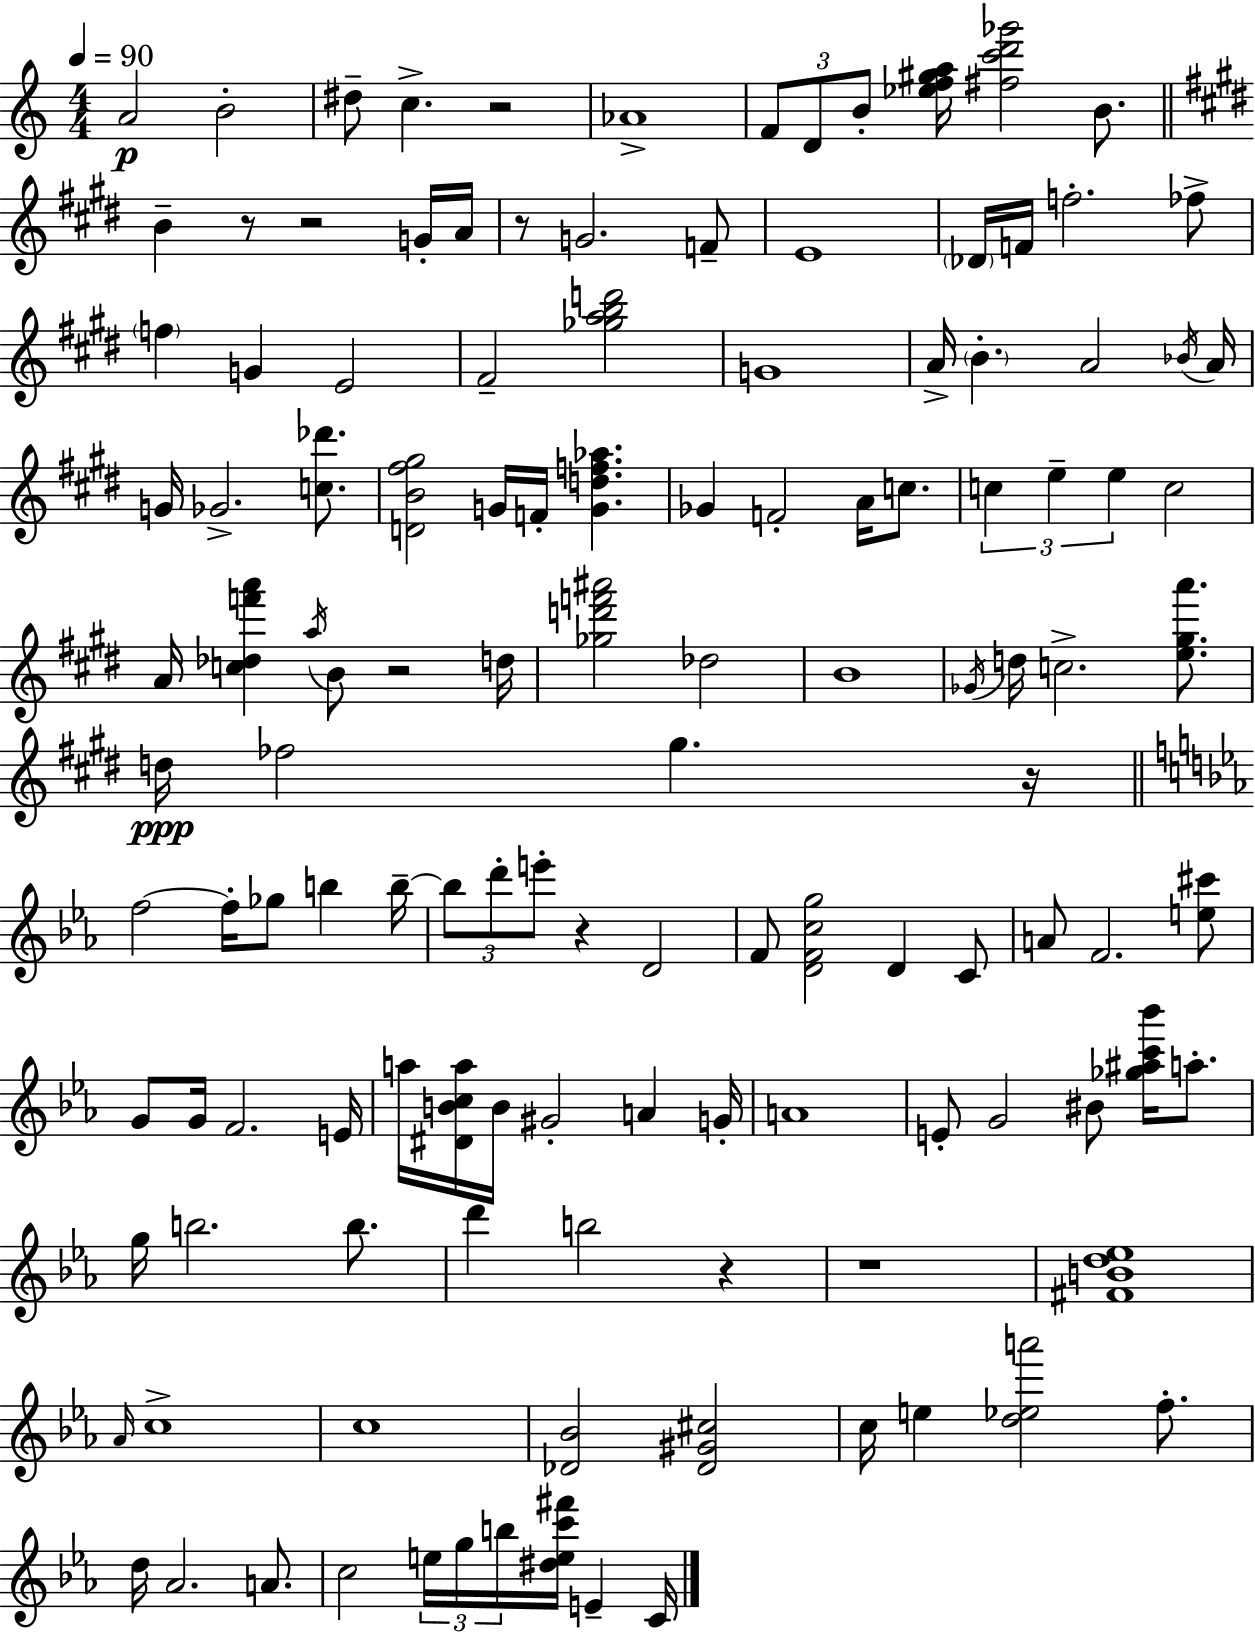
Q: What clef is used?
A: treble